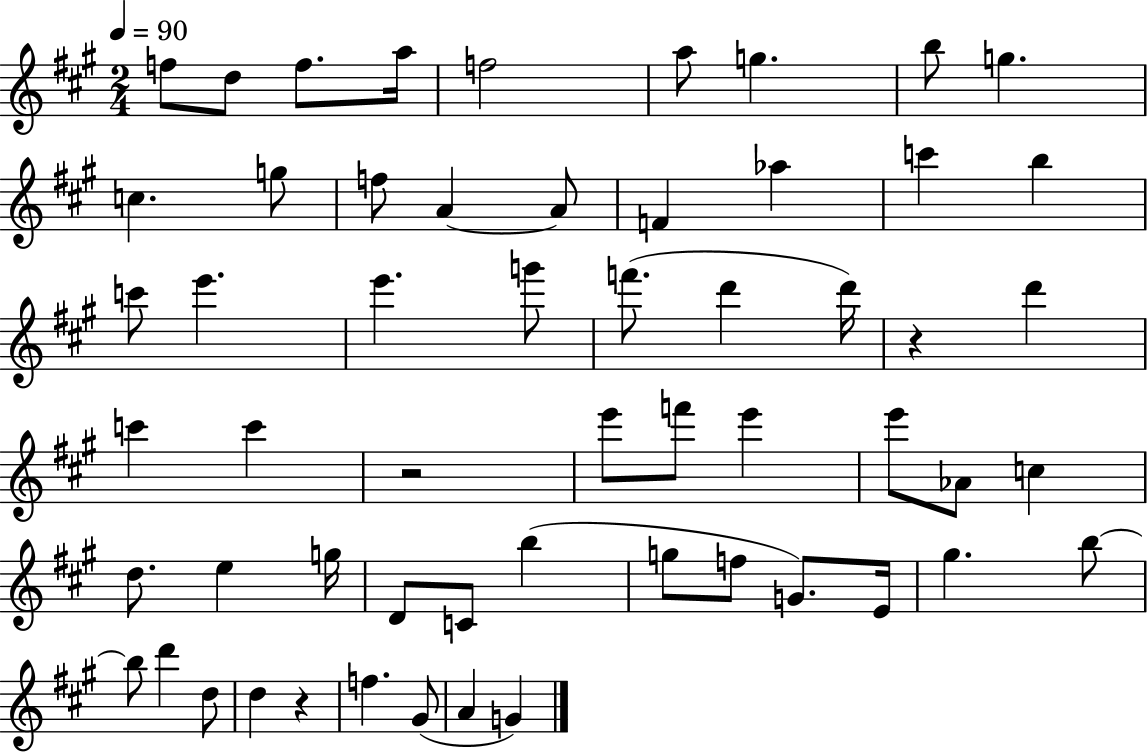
X:1
T:
M:2/4
L:1/8
Q:1/4=90
K:A
=f d =f3/2 a/2 | =f4 | a =g3 | b =g3 |
=c3 =g | =f A2- A | =F2 _a2 | =c'2 b2 |
=c' e'3 | e'3 =g' | (=f'3/2 d'2 d'/2) | z2 d'2 |
=c'2 =c'2 | z4 | e' =f' e'2 | e' _A =c2 |
d3/2 e2 =g/2 | D =C (b2 | =g =f =G3/2) E/2 | g3 b- |
b d'2 d | d2 z2 | =f3 (G | A2 =G2) |]